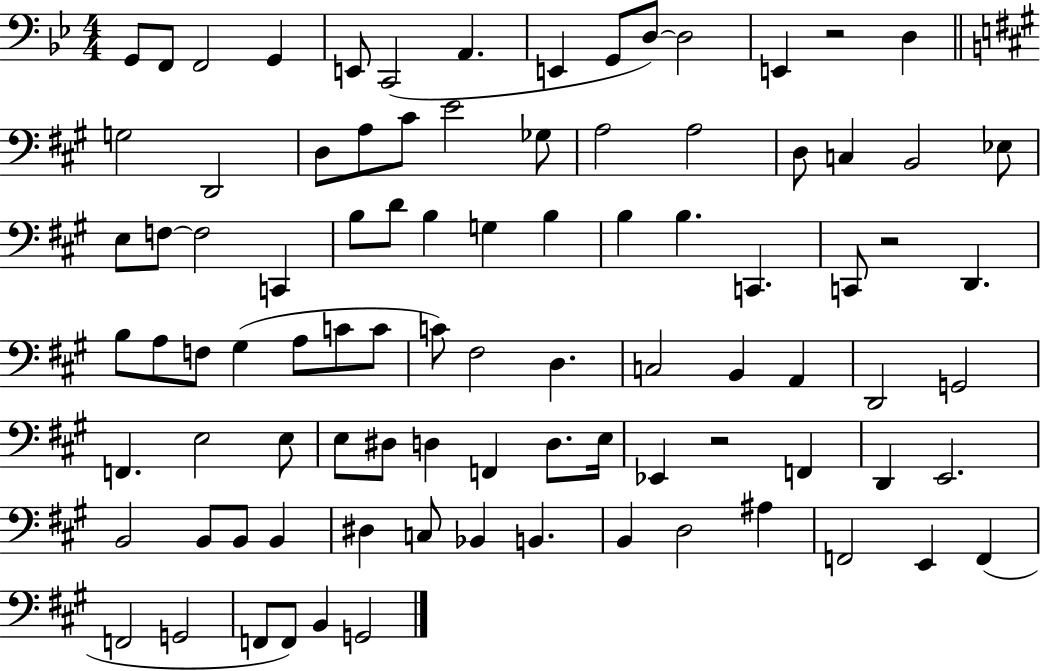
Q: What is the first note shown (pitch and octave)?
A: G2